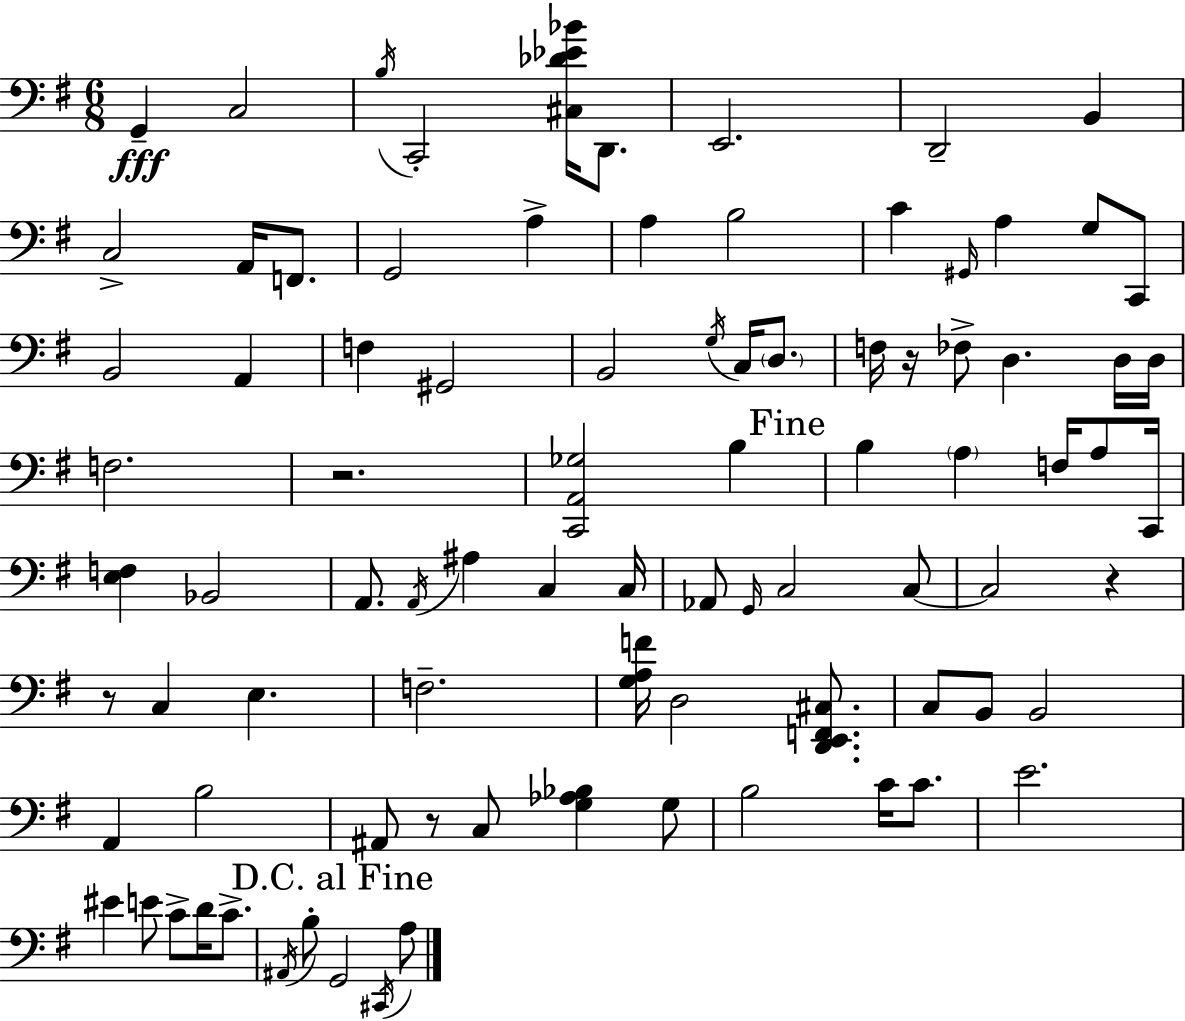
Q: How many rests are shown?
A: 5